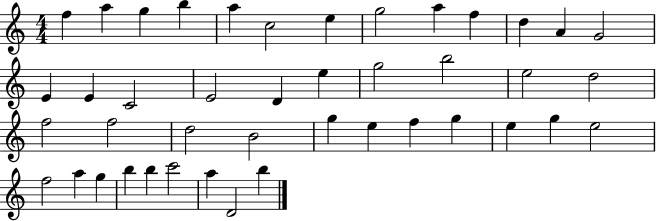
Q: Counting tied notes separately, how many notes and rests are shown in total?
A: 43